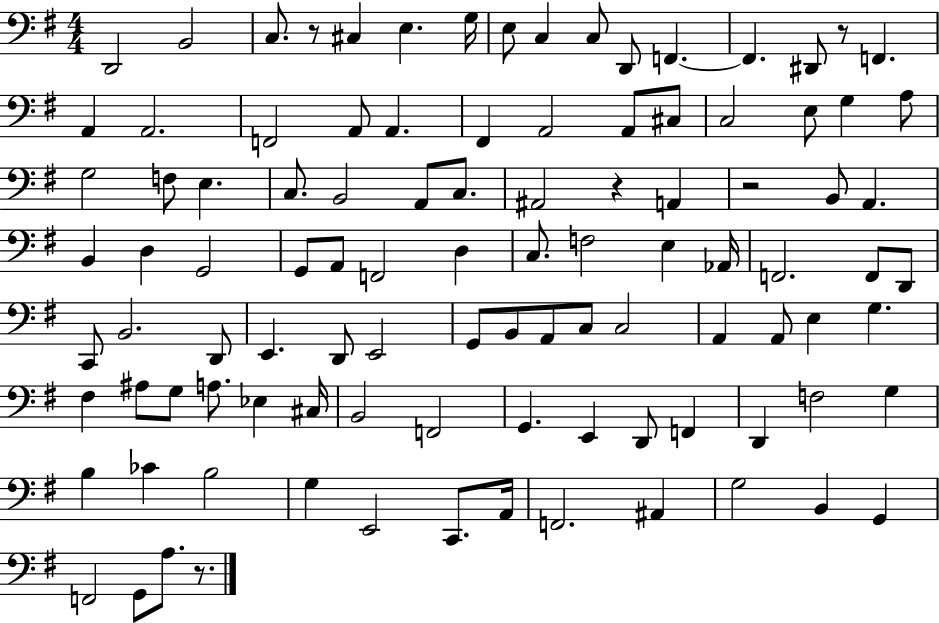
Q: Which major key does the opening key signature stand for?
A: G major